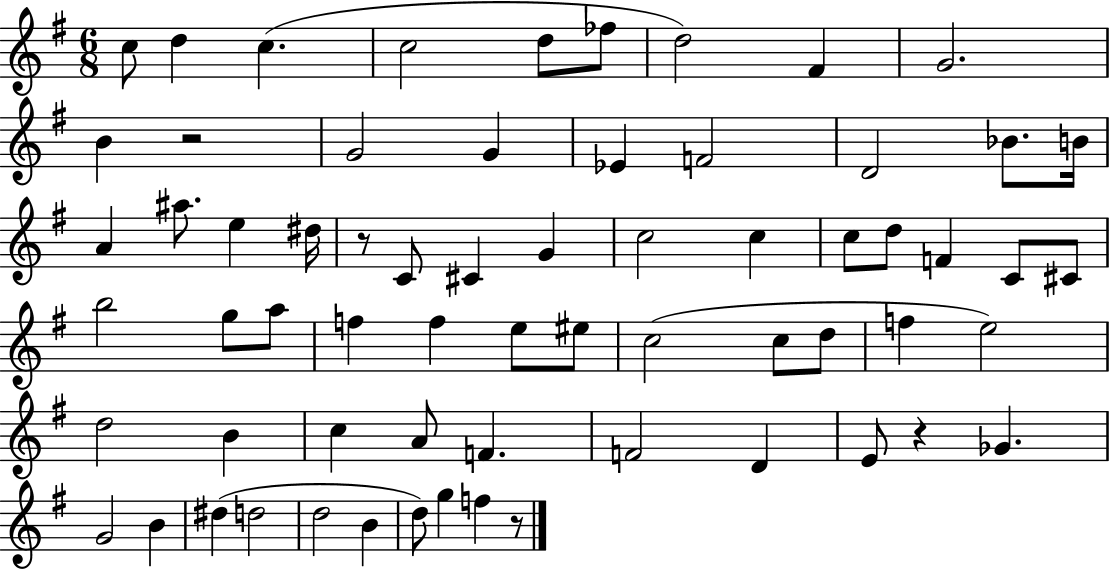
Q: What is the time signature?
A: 6/8